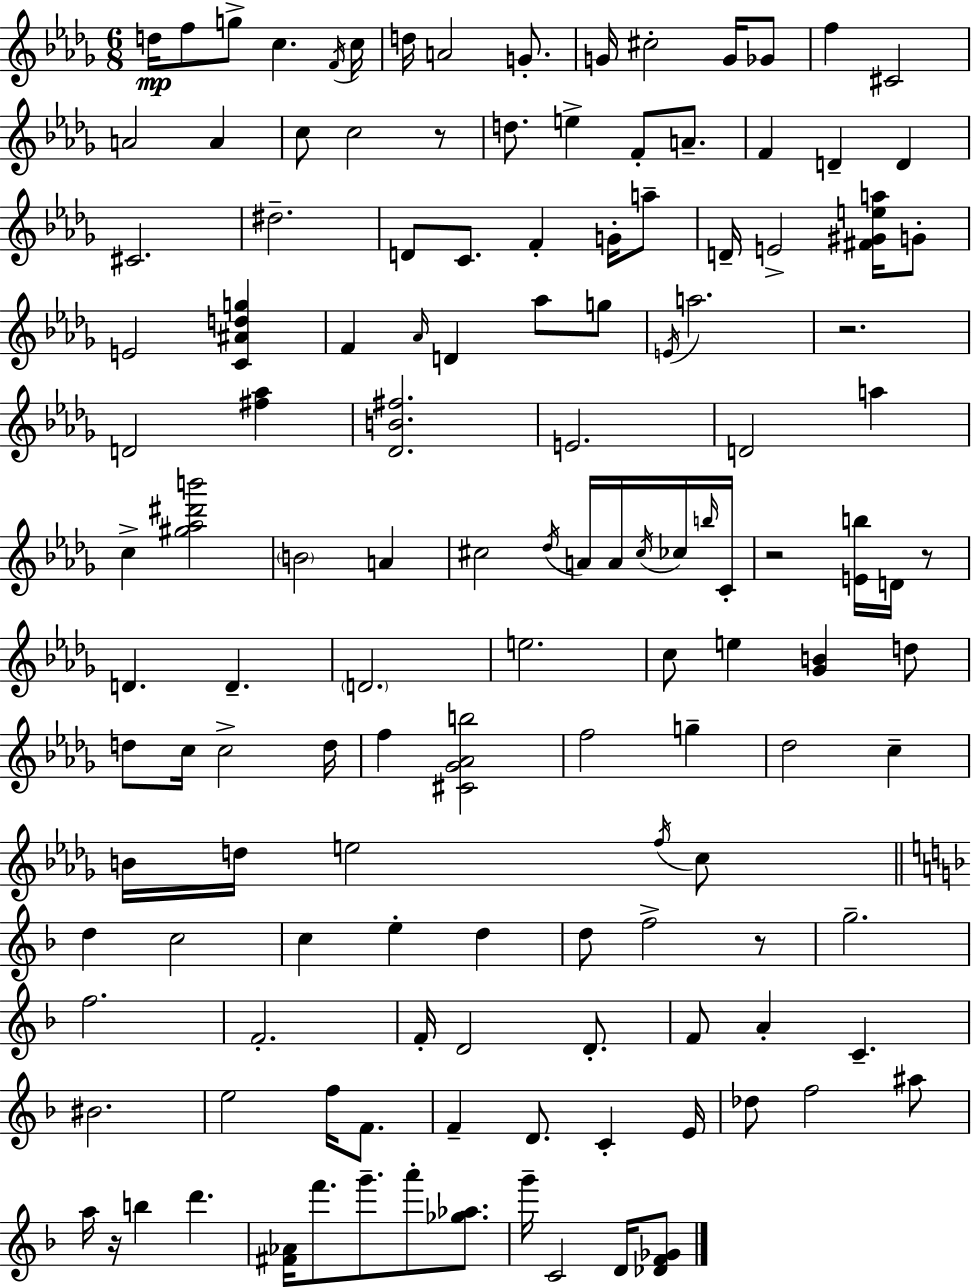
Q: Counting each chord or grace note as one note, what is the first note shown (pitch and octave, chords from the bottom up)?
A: D5